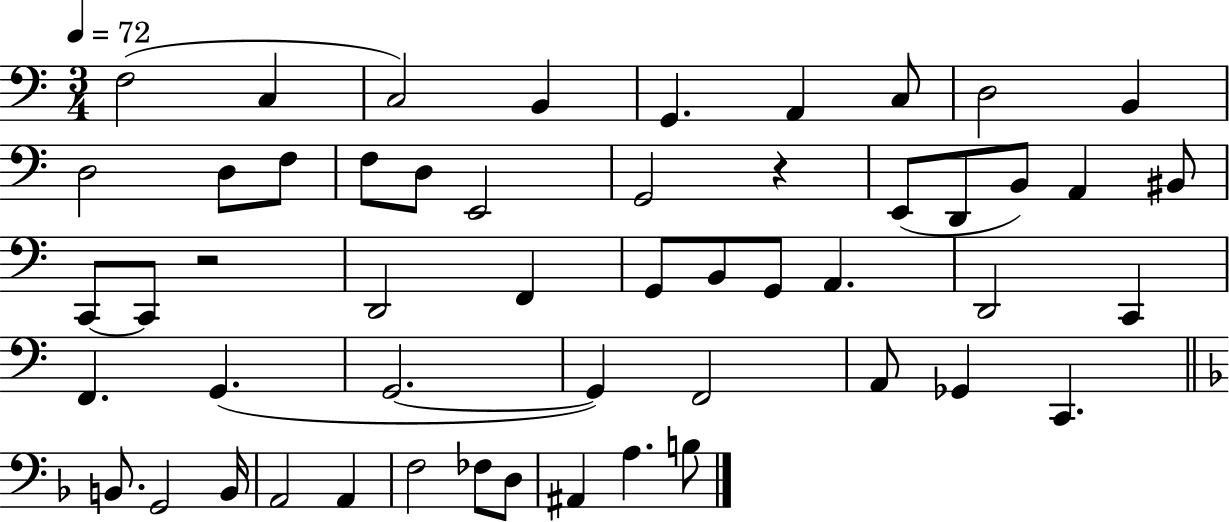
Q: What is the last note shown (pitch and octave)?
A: B3